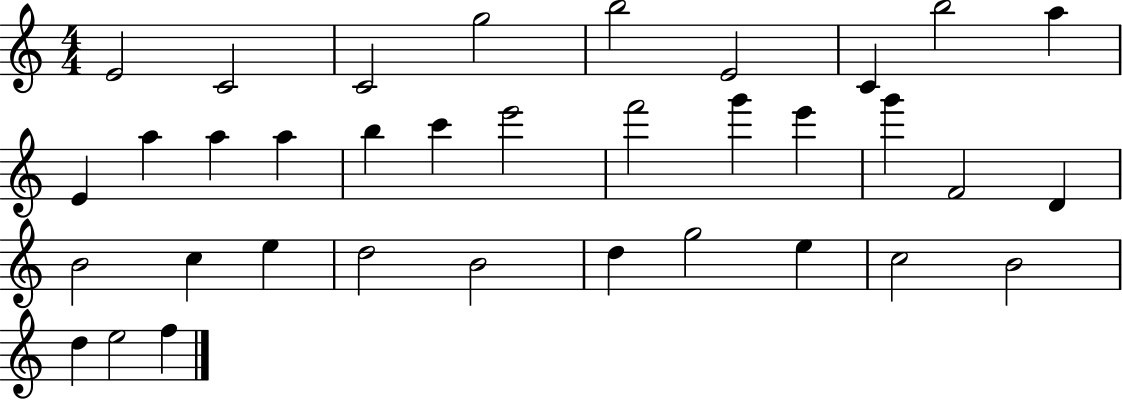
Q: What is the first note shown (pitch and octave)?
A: E4